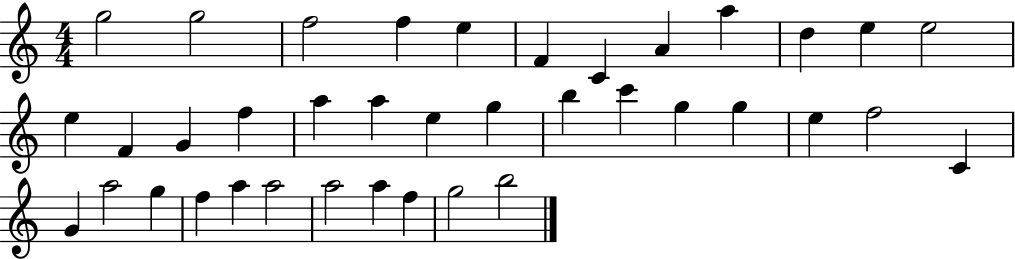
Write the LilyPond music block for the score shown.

{
  \clef treble
  \numericTimeSignature
  \time 4/4
  \key c \major
  g''2 g''2 | f''2 f''4 e''4 | f'4 c'4 a'4 a''4 | d''4 e''4 e''2 | \break e''4 f'4 g'4 f''4 | a''4 a''4 e''4 g''4 | b''4 c'''4 g''4 g''4 | e''4 f''2 c'4 | \break g'4 a''2 g''4 | f''4 a''4 a''2 | a''2 a''4 f''4 | g''2 b''2 | \break \bar "|."
}